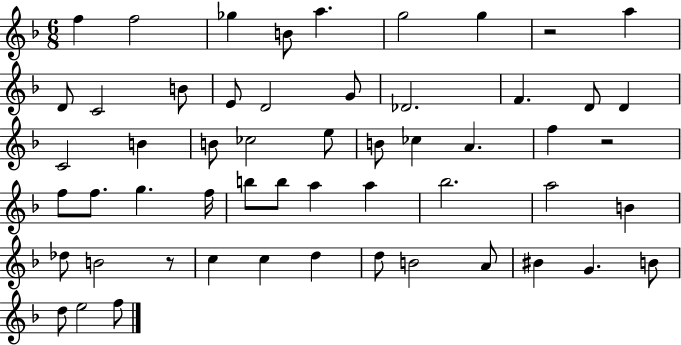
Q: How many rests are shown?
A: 3